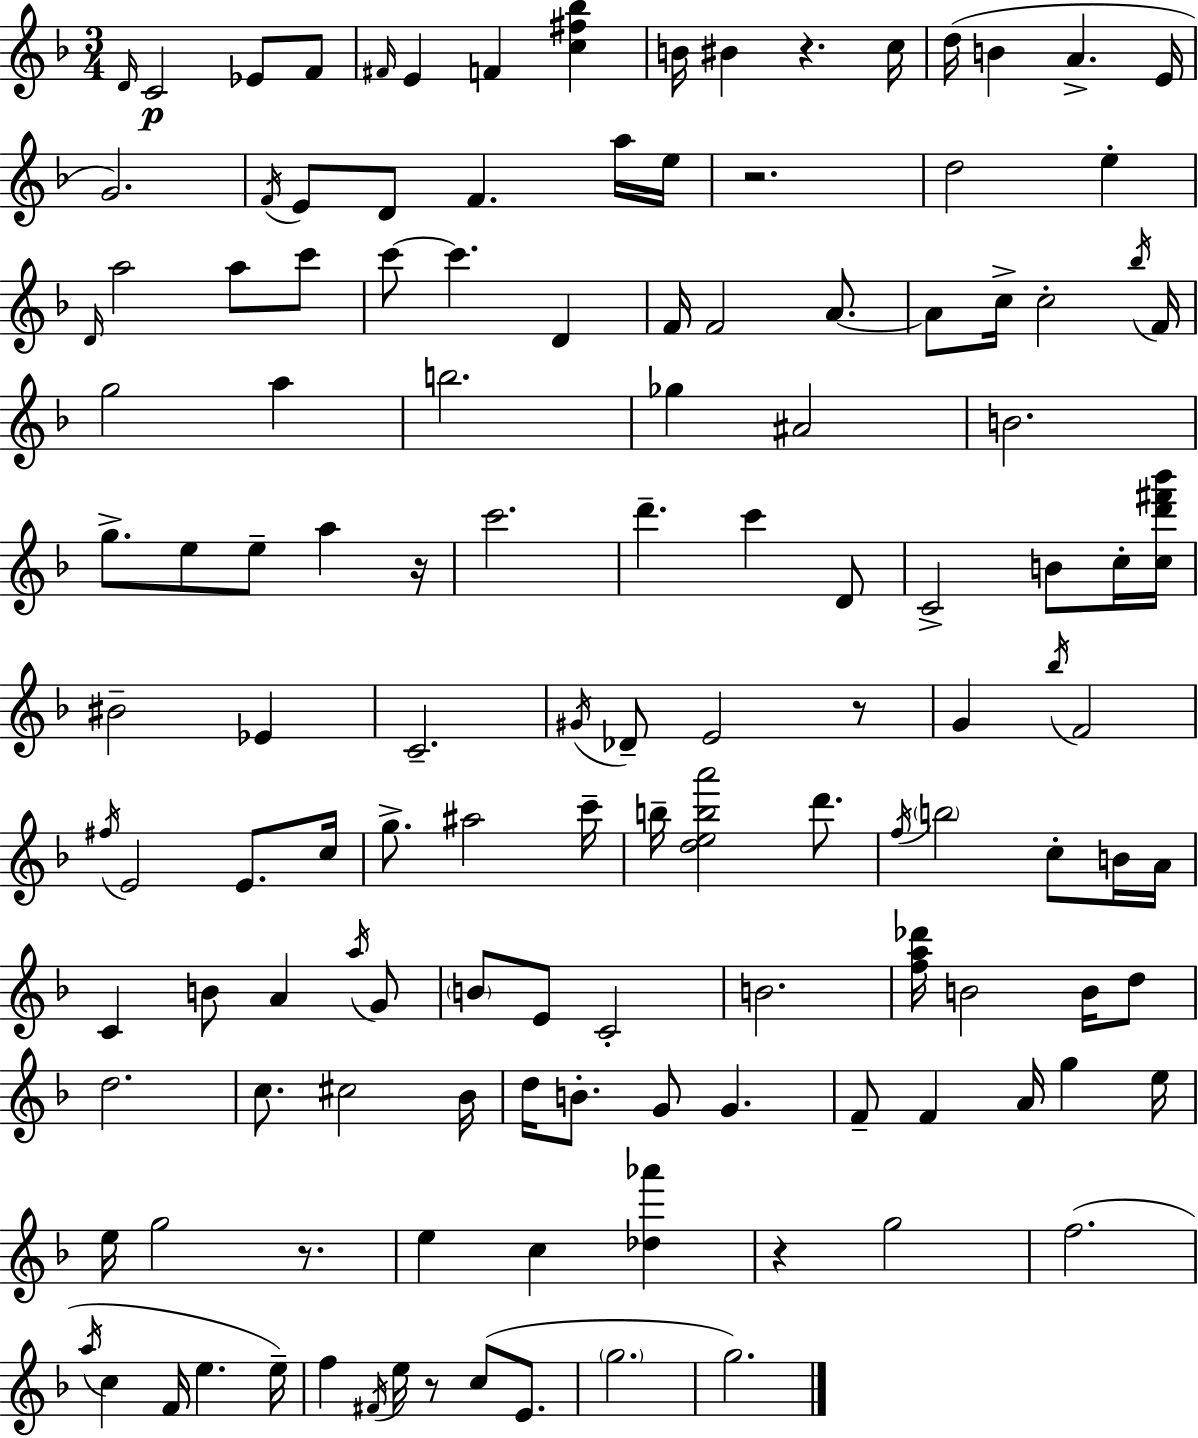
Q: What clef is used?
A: treble